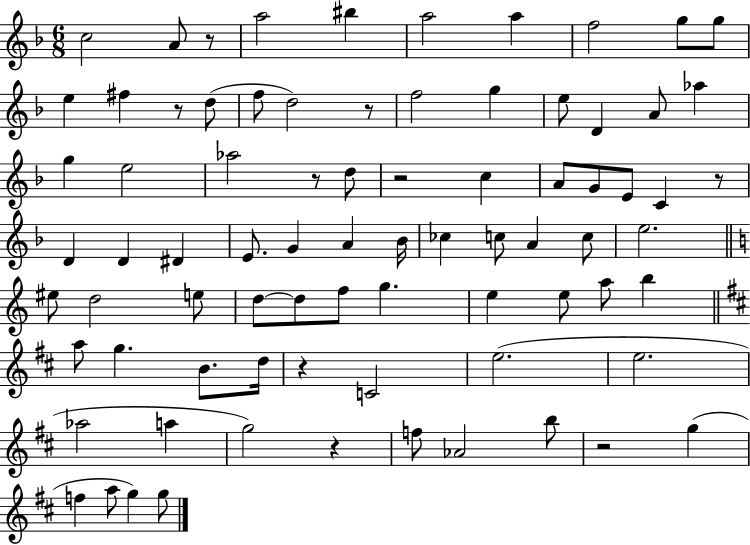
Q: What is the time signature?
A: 6/8